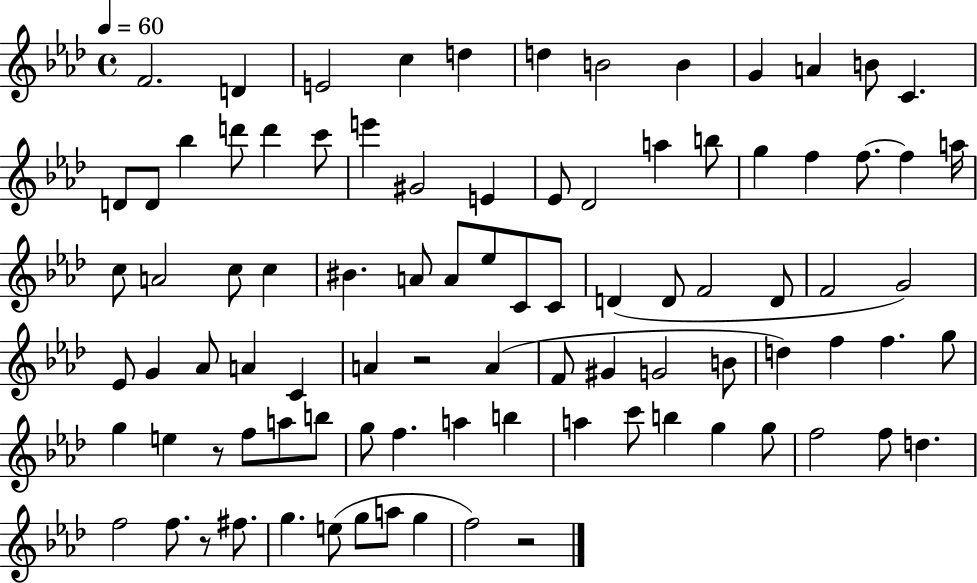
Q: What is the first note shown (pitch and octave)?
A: F4